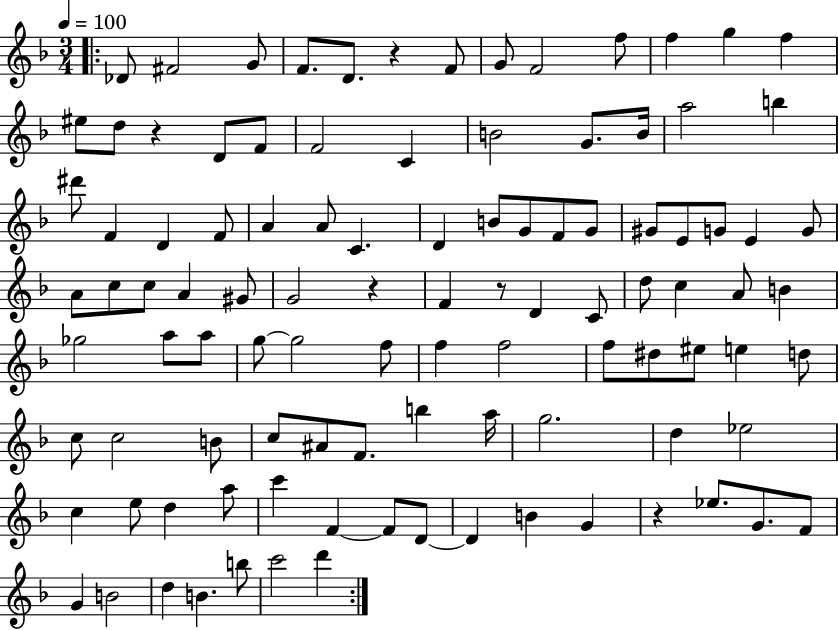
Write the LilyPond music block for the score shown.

{
  \clef treble
  \numericTimeSignature
  \time 3/4
  \key f \major
  \tempo 4 = 100
  \repeat volta 2 { \bar ".|:" des'8 fis'2 g'8 | f'8. d'8. r4 f'8 | g'8 f'2 f''8 | f''4 g''4 f''4 | \break eis''8 d''8 r4 d'8 f'8 | f'2 c'4 | b'2 g'8. b'16 | a''2 b''4 | \break dis'''8 f'4 d'4 f'8 | a'4 a'8 c'4. | d'4 b'8 g'8 f'8 g'8 | gis'8 e'8 g'8 e'4 g'8 | \break a'8 c''8 c''8 a'4 gis'8 | g'2 r4 | f'4 r8 d'4 c'8 | d''8 c''4 a'8 b'4 | \break ges''2 a''8 a''8 | g''8~ g''2 f''8 | f''4 f''2 | f''8 dis''8 eis''8 e''4 d''8 | \break c''8 c''2 b'8 | c''8 ais'8 f'8. b''4 a''16 | g''2. | d''4 ees''2 | \break c''4 e''8 d''4 a''8 | c'''4 f'4~ f'8 d'8~ | d'4 b'4 g'4 | r4 ees''8. g'8. f'8 | \break g'4 b'2 | d''4 b'4. b''8 | c'''2 d'''4 | }
}